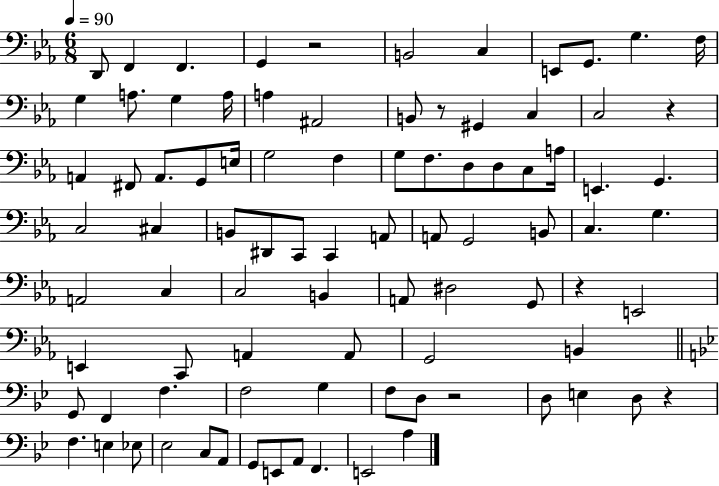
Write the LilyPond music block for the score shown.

{
  \clef bass
  \numericTimeSignature
  \time 6/8
  \key ees \major
  \tempo 4 = 90
  d,8 f,4 f,4. | g,4 r2 | b,2 c4 | e,8 g,8. g4. f16 | \break g4 a8. g4 a16 | a4 ais,2 | b,8 r8 gis,4 c4 | c2 r4 | \break a,4 fis,8 a,8. g,8 e16 | g2 f4 | g8 f8. d8 d8 c8 a16 | e,4. g,4. | \break c2 cis4 | b,8 dis,8 c,8 c,4 a,8 | a,8 g,2 b,8 | c4. g4. | \break a,2 c4 | c2 b,4 | a,8 dis2 g,8 | r4 e,2 | \break e,4 c,8 a,4 a,8 | g,2 b,4 | \bar "||" \break \key bes \major g,8 f,4 f4. | f2 g4 | f8 d8 r2 | d8 e4 d8 r4 | \break f4. e4 ees8 | ees2 c8 a,8 | g,8 e,8 a,8 f,4. | e,2 a4 | \break \bar "|."
}